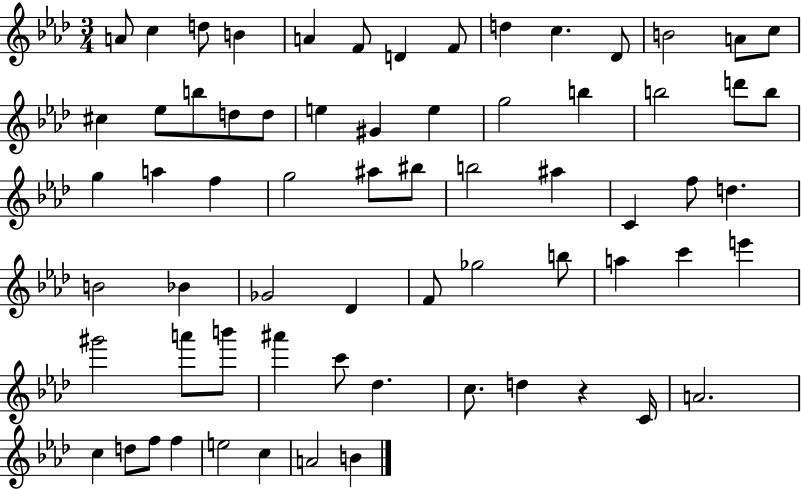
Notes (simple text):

A4/e C5/q D5/e B4/q A4/q F4/e D4/q F4/e D5/q C5/q. Db4/e B4/h A4/e C5/e C#5/q Eb5/e B5/e D5/e D5/e E5/q G#4/q E5/q G5/h B5/q B5/h D6/e B5/e G5/q A5/q F5/q G5/h A#5/e B#5/e B5/h A#5/q C4/q F5/e D5/q. B4/h Bb4/q Gb4/h Db4/q F4/e Gb5/h B5/e A5/q C6/q E6/q G#6/h A6/e B6/e A#6/q C6/e Db5/q. C5/e. D5/q R/q C4/s A4/h. C5/q D5/e F5/e F5/q E5/h C5/q A4/h B4/q